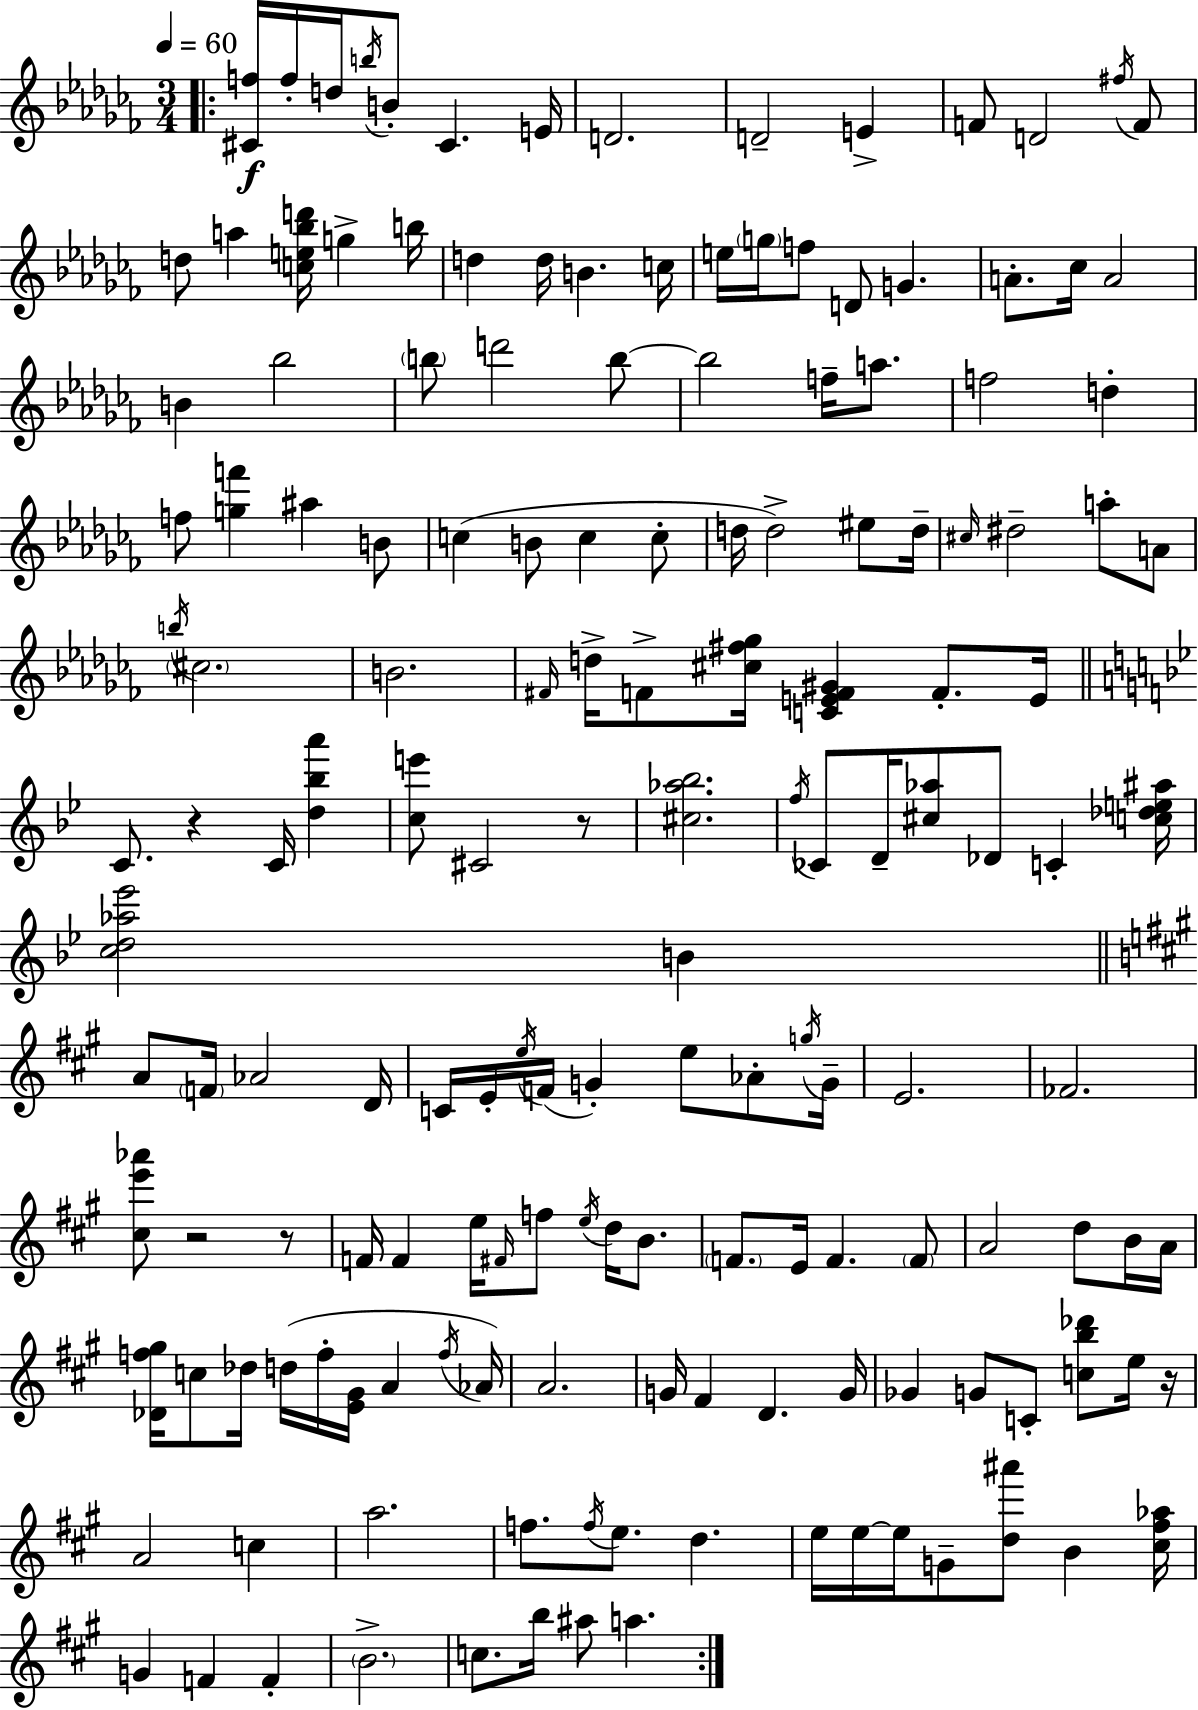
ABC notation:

X:1
T:
M:3/4
L:1/8
Q:1/4=60
K:Abm
|: !f![^C=f]/2 .=f/2 =d/2 {/=b/2} .=B ^C3 =E/2 | =D6 | !tenuto!=D4 !accent!=E2 | =F =D4 {/^f/2} =F |
=d =a2 [=c=eb=d']/2 !accent!=g2 =b/2 | =d2 =d/2 =B3 =c/2 | =e/2 =g/2 =f =D =G3 | .=A3/2 c/2 =A4 |
=B2 _b4 | =b =d'4 =b- | =b4 !tenuto!=f/2 =a3/2 | =f4 .=d2 |
=f [=g=f']2 ^a2 =B | (=c2 =B =c2 .=c | =d/2 !accent!=d4) ^e !tenuto!=d/2 | {^c/2} !tenuto!^d4 .=a =A |
{/=b/2} ^c6 | =B6 | {^F/2} !accent!=d/2 !accent!=F [^c^fg]/2 [=C=E=F^G]2 .=F3/2 =E/2 ||
K:Gm
C3/2 z2 C/2 [dba']2 | [c=e'] ^C4 z | [^c_ab]6 | {/f/2} _C !tenuto!D/2 [^c_a] _D .=C2 [=c_d=e^a]/2 |
[cd_ae']4 =B2 ||
K:A
A =F/2 _A4 D/2 | =C/2 .E/2 {/e/2} (=F/2 .=G2) e ._A {/=g/2} !tenuto!=G/2 | E6 | _F6 |
[ce'_a'] z4 z | =F/2 =F2 e/2 {^F/2} =f {/e/2} d/2 B3/2 | =F3/2 E/2 =F3 =F | A4 d B/2 A/2 |
[_D=fg]/2 =c _d/2 (=d/2 .=f/2 [EG]/2 A2 {/=f/2} _A/2) | A6 | =G/2 F2 D3 =G/2 | _G2 =G .=C [=cb_d'] e/2 z/2 |
A4 =c2 | a6 | =f3/2 {/=f/2} e3/2 d3 | e/2 e/2- e/2 !tenuto!=G [d^a'] B2 [cf_a]/2 |
=G2 =F2 .=F2 | !accent!B6 | =c3/2 b/2 ^a =a3 :|